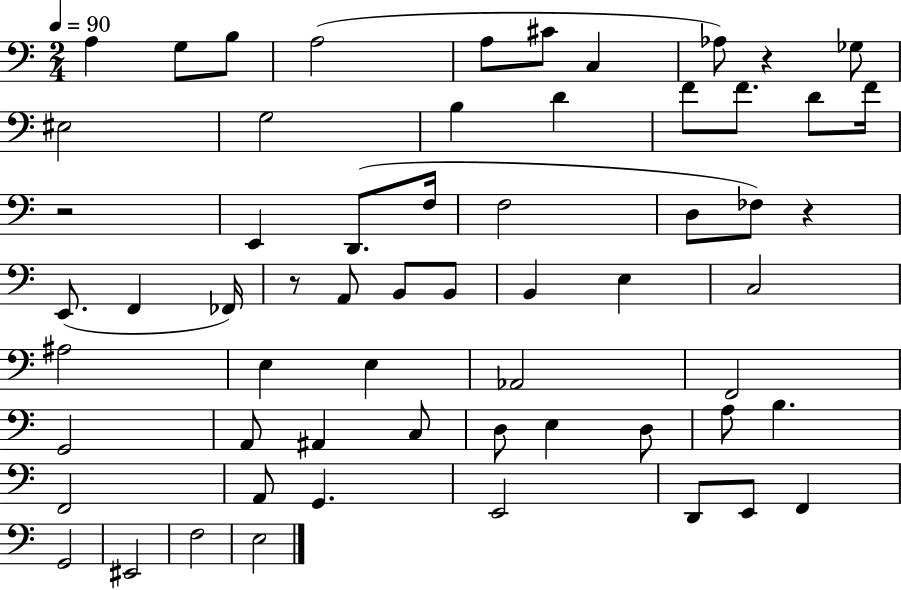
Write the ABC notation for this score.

X:1
T:
M:2/4
L:1/8
Q:1/4=90
K:C clef=bass
A,2 G, B, | (A,4 | A, ^C =C,2 | _A,) z2 _G, |
^E,4 | G,4 | B,2 D2 | F F3/2 D F/2 |
z4 | E,,2 (D,,3/2 F,/2 | F,4 | D, _F,) z2 |
(E,,3/2 F,,2 _F,,/2) | z A,, B,, B,, | B,,2 E,2 | C,4 |
^A,4 | E,2 E,2 | _A,,4 | F,,4 |
G,,4 | A,, ^A,,2 C, | D, E,2 D, | A, B,3 |
F,,4 | A,, G,,3 | E,,4 | D,, E,, F,,2 |
G,,4 | ^E,,4 | F,4 | E,4 |]